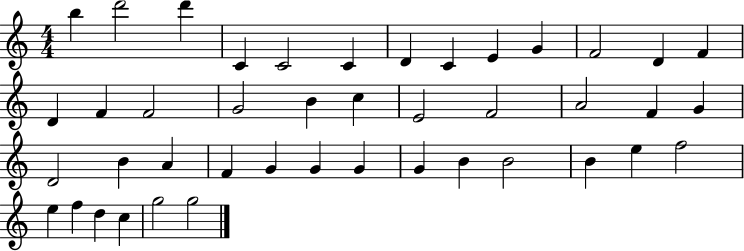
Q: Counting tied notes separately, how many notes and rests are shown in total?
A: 43